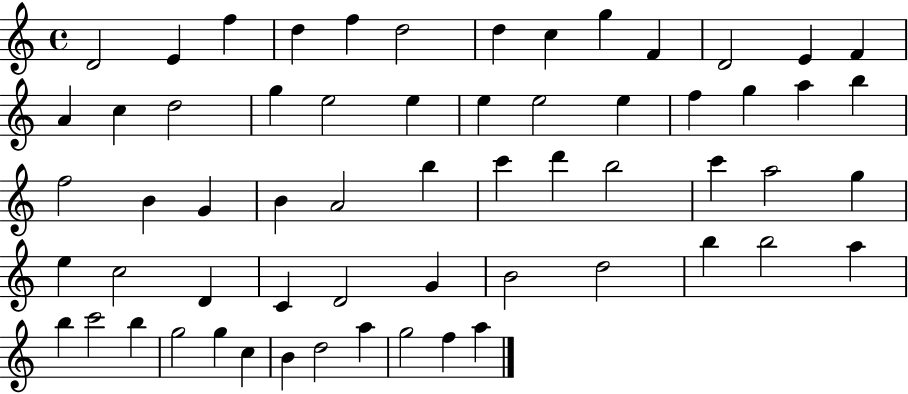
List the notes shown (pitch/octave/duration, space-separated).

D4/h E4/q F5/q D5/q F5/q D5/h D5/q C5/q G5/q F4/q D4/h E4/q F4/q A4/q C5/q D5/h G5/q E5/h E5/q E5/q E5/h E5/q F5/q G5/q A5/q B5/q F5/h B4/q G4/q B4/q A4/h B5/q C6/q D6/q B5/h C6/q A5/h G5/q E5/q C5/h D4/q C4/q D4/h G4/q B4/h D5/h B5/q B5/h A5/q B5/q C6/h B5/q G5/h G5/q C5/q B4/q D5/h A5/q G5/h F5/q A5/q